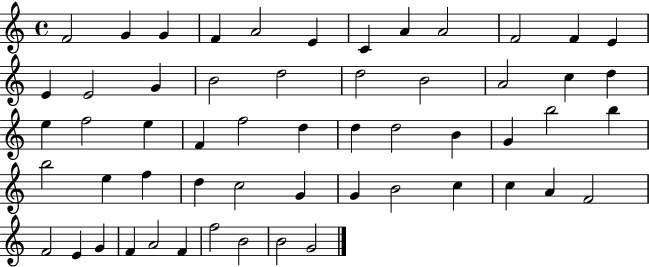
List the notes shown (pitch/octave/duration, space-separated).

F4/h G4/q G4/q F4/q A4/h E4/q C4/q A4/q A4/h F4/h F4/q E4/q E4/q E4/h G4/q B4/h D5/h D5/h B4/h A4/h C5/q D5/q E5/q F5/h E5/q F4/q F5/h D5/q D5/q D5/h B4/q G4/q B5/h B5/q B5/h E5/q F5/q D5/q C5/h G4/q G4/q B4/h C5/q C5/q A4/q F4/h F4/h E4/q G4/q F4/q A4/h F4/q F5/h B4/h B4/h G4/h